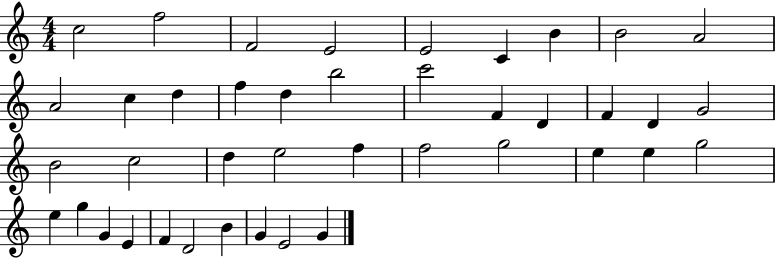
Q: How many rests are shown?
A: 0